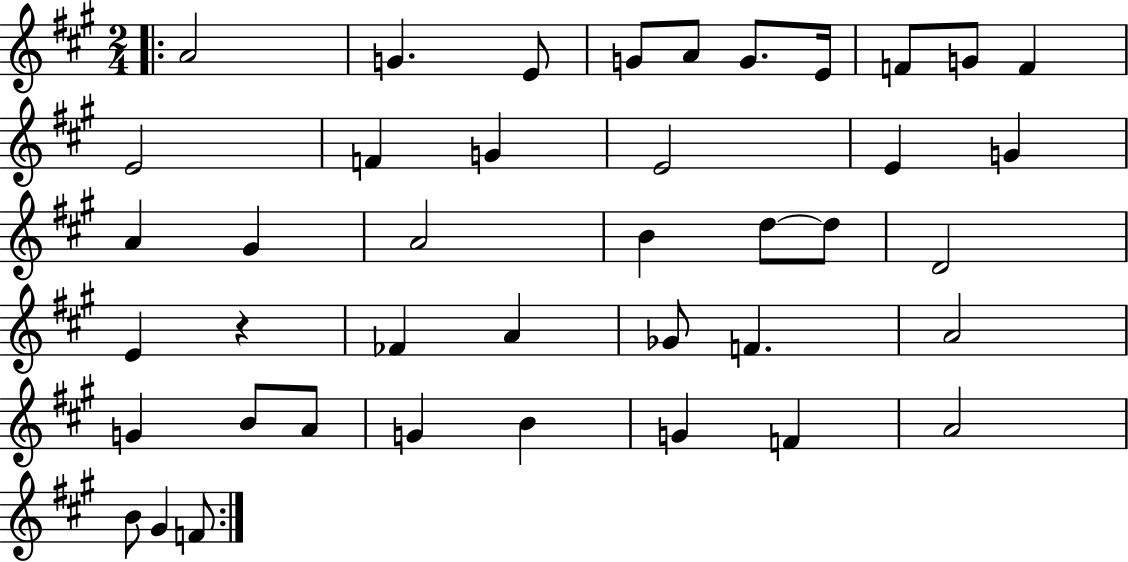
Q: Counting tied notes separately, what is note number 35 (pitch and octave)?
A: G4